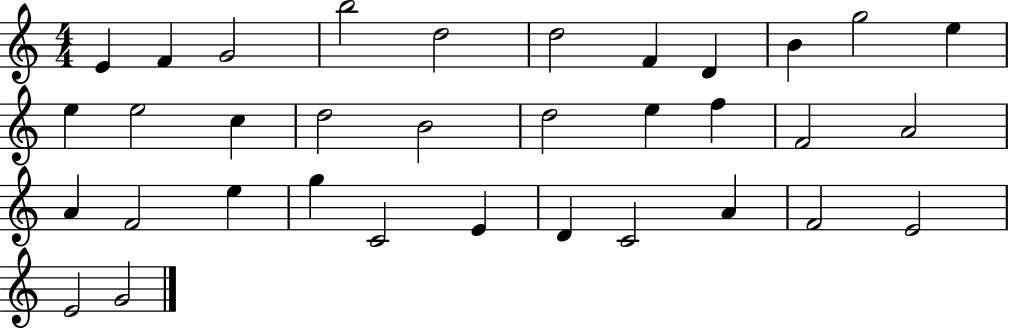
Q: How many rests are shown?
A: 0